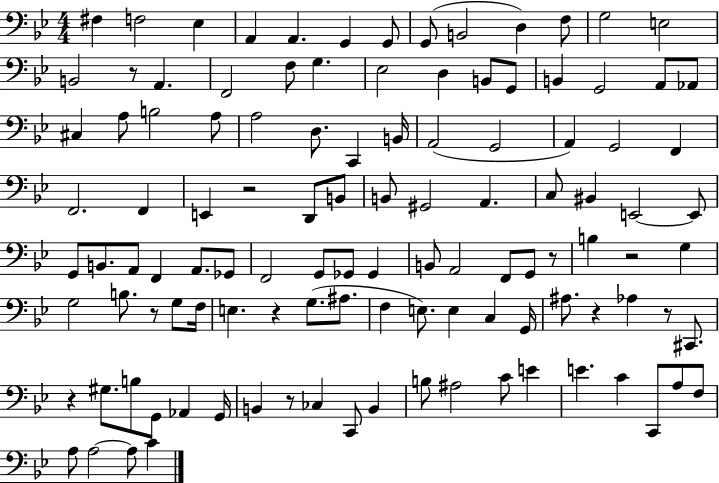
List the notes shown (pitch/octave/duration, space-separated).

F#3/q F3/h Eb3/q A2/q A2/q. G2/q G2/e G2/e B2/h D3/q F3/e G3/h E3/h B2/h R/e A2/q. F2/h F3/e G3/q. Eb3/h D3/q B2/e G2/e B2/q G2/h A2/e Ab2/e C#3/q A3/e B3/h A3/e A3/h D3/e. C2/q B2/s A2/h G2/h A2/q G2/h F2/q F2/h. F2/q E2/q R/h D2/e B2/e B2/e G#2/h A2/q. C3/e B#2/q E2/h E2/e G2/e B2/e. A2/e F2/q A2/e. Gb2/e F2/h G2/e Gb2/e Gb2/q B2/e A2/h F2/e G2/e R/e B3/q R/h G3/q G3/h B3/e. R/e G3/e F3/s E3/q. R/q G3/e. A#3/e. F3/q E3/e. E3/q C3/q G2/s A#3/e. R/q Ab3/q R/e C#2/e. R/q G#3/e. B3/e G2/e Ab2/q G2/s B2/q R/e Cb3/q C2/e B2/q B3/e A#3/h C4/e E4/q E4/q. C4/q C2/e A3/e F3/e A3/e A3/h A3/e C4/q